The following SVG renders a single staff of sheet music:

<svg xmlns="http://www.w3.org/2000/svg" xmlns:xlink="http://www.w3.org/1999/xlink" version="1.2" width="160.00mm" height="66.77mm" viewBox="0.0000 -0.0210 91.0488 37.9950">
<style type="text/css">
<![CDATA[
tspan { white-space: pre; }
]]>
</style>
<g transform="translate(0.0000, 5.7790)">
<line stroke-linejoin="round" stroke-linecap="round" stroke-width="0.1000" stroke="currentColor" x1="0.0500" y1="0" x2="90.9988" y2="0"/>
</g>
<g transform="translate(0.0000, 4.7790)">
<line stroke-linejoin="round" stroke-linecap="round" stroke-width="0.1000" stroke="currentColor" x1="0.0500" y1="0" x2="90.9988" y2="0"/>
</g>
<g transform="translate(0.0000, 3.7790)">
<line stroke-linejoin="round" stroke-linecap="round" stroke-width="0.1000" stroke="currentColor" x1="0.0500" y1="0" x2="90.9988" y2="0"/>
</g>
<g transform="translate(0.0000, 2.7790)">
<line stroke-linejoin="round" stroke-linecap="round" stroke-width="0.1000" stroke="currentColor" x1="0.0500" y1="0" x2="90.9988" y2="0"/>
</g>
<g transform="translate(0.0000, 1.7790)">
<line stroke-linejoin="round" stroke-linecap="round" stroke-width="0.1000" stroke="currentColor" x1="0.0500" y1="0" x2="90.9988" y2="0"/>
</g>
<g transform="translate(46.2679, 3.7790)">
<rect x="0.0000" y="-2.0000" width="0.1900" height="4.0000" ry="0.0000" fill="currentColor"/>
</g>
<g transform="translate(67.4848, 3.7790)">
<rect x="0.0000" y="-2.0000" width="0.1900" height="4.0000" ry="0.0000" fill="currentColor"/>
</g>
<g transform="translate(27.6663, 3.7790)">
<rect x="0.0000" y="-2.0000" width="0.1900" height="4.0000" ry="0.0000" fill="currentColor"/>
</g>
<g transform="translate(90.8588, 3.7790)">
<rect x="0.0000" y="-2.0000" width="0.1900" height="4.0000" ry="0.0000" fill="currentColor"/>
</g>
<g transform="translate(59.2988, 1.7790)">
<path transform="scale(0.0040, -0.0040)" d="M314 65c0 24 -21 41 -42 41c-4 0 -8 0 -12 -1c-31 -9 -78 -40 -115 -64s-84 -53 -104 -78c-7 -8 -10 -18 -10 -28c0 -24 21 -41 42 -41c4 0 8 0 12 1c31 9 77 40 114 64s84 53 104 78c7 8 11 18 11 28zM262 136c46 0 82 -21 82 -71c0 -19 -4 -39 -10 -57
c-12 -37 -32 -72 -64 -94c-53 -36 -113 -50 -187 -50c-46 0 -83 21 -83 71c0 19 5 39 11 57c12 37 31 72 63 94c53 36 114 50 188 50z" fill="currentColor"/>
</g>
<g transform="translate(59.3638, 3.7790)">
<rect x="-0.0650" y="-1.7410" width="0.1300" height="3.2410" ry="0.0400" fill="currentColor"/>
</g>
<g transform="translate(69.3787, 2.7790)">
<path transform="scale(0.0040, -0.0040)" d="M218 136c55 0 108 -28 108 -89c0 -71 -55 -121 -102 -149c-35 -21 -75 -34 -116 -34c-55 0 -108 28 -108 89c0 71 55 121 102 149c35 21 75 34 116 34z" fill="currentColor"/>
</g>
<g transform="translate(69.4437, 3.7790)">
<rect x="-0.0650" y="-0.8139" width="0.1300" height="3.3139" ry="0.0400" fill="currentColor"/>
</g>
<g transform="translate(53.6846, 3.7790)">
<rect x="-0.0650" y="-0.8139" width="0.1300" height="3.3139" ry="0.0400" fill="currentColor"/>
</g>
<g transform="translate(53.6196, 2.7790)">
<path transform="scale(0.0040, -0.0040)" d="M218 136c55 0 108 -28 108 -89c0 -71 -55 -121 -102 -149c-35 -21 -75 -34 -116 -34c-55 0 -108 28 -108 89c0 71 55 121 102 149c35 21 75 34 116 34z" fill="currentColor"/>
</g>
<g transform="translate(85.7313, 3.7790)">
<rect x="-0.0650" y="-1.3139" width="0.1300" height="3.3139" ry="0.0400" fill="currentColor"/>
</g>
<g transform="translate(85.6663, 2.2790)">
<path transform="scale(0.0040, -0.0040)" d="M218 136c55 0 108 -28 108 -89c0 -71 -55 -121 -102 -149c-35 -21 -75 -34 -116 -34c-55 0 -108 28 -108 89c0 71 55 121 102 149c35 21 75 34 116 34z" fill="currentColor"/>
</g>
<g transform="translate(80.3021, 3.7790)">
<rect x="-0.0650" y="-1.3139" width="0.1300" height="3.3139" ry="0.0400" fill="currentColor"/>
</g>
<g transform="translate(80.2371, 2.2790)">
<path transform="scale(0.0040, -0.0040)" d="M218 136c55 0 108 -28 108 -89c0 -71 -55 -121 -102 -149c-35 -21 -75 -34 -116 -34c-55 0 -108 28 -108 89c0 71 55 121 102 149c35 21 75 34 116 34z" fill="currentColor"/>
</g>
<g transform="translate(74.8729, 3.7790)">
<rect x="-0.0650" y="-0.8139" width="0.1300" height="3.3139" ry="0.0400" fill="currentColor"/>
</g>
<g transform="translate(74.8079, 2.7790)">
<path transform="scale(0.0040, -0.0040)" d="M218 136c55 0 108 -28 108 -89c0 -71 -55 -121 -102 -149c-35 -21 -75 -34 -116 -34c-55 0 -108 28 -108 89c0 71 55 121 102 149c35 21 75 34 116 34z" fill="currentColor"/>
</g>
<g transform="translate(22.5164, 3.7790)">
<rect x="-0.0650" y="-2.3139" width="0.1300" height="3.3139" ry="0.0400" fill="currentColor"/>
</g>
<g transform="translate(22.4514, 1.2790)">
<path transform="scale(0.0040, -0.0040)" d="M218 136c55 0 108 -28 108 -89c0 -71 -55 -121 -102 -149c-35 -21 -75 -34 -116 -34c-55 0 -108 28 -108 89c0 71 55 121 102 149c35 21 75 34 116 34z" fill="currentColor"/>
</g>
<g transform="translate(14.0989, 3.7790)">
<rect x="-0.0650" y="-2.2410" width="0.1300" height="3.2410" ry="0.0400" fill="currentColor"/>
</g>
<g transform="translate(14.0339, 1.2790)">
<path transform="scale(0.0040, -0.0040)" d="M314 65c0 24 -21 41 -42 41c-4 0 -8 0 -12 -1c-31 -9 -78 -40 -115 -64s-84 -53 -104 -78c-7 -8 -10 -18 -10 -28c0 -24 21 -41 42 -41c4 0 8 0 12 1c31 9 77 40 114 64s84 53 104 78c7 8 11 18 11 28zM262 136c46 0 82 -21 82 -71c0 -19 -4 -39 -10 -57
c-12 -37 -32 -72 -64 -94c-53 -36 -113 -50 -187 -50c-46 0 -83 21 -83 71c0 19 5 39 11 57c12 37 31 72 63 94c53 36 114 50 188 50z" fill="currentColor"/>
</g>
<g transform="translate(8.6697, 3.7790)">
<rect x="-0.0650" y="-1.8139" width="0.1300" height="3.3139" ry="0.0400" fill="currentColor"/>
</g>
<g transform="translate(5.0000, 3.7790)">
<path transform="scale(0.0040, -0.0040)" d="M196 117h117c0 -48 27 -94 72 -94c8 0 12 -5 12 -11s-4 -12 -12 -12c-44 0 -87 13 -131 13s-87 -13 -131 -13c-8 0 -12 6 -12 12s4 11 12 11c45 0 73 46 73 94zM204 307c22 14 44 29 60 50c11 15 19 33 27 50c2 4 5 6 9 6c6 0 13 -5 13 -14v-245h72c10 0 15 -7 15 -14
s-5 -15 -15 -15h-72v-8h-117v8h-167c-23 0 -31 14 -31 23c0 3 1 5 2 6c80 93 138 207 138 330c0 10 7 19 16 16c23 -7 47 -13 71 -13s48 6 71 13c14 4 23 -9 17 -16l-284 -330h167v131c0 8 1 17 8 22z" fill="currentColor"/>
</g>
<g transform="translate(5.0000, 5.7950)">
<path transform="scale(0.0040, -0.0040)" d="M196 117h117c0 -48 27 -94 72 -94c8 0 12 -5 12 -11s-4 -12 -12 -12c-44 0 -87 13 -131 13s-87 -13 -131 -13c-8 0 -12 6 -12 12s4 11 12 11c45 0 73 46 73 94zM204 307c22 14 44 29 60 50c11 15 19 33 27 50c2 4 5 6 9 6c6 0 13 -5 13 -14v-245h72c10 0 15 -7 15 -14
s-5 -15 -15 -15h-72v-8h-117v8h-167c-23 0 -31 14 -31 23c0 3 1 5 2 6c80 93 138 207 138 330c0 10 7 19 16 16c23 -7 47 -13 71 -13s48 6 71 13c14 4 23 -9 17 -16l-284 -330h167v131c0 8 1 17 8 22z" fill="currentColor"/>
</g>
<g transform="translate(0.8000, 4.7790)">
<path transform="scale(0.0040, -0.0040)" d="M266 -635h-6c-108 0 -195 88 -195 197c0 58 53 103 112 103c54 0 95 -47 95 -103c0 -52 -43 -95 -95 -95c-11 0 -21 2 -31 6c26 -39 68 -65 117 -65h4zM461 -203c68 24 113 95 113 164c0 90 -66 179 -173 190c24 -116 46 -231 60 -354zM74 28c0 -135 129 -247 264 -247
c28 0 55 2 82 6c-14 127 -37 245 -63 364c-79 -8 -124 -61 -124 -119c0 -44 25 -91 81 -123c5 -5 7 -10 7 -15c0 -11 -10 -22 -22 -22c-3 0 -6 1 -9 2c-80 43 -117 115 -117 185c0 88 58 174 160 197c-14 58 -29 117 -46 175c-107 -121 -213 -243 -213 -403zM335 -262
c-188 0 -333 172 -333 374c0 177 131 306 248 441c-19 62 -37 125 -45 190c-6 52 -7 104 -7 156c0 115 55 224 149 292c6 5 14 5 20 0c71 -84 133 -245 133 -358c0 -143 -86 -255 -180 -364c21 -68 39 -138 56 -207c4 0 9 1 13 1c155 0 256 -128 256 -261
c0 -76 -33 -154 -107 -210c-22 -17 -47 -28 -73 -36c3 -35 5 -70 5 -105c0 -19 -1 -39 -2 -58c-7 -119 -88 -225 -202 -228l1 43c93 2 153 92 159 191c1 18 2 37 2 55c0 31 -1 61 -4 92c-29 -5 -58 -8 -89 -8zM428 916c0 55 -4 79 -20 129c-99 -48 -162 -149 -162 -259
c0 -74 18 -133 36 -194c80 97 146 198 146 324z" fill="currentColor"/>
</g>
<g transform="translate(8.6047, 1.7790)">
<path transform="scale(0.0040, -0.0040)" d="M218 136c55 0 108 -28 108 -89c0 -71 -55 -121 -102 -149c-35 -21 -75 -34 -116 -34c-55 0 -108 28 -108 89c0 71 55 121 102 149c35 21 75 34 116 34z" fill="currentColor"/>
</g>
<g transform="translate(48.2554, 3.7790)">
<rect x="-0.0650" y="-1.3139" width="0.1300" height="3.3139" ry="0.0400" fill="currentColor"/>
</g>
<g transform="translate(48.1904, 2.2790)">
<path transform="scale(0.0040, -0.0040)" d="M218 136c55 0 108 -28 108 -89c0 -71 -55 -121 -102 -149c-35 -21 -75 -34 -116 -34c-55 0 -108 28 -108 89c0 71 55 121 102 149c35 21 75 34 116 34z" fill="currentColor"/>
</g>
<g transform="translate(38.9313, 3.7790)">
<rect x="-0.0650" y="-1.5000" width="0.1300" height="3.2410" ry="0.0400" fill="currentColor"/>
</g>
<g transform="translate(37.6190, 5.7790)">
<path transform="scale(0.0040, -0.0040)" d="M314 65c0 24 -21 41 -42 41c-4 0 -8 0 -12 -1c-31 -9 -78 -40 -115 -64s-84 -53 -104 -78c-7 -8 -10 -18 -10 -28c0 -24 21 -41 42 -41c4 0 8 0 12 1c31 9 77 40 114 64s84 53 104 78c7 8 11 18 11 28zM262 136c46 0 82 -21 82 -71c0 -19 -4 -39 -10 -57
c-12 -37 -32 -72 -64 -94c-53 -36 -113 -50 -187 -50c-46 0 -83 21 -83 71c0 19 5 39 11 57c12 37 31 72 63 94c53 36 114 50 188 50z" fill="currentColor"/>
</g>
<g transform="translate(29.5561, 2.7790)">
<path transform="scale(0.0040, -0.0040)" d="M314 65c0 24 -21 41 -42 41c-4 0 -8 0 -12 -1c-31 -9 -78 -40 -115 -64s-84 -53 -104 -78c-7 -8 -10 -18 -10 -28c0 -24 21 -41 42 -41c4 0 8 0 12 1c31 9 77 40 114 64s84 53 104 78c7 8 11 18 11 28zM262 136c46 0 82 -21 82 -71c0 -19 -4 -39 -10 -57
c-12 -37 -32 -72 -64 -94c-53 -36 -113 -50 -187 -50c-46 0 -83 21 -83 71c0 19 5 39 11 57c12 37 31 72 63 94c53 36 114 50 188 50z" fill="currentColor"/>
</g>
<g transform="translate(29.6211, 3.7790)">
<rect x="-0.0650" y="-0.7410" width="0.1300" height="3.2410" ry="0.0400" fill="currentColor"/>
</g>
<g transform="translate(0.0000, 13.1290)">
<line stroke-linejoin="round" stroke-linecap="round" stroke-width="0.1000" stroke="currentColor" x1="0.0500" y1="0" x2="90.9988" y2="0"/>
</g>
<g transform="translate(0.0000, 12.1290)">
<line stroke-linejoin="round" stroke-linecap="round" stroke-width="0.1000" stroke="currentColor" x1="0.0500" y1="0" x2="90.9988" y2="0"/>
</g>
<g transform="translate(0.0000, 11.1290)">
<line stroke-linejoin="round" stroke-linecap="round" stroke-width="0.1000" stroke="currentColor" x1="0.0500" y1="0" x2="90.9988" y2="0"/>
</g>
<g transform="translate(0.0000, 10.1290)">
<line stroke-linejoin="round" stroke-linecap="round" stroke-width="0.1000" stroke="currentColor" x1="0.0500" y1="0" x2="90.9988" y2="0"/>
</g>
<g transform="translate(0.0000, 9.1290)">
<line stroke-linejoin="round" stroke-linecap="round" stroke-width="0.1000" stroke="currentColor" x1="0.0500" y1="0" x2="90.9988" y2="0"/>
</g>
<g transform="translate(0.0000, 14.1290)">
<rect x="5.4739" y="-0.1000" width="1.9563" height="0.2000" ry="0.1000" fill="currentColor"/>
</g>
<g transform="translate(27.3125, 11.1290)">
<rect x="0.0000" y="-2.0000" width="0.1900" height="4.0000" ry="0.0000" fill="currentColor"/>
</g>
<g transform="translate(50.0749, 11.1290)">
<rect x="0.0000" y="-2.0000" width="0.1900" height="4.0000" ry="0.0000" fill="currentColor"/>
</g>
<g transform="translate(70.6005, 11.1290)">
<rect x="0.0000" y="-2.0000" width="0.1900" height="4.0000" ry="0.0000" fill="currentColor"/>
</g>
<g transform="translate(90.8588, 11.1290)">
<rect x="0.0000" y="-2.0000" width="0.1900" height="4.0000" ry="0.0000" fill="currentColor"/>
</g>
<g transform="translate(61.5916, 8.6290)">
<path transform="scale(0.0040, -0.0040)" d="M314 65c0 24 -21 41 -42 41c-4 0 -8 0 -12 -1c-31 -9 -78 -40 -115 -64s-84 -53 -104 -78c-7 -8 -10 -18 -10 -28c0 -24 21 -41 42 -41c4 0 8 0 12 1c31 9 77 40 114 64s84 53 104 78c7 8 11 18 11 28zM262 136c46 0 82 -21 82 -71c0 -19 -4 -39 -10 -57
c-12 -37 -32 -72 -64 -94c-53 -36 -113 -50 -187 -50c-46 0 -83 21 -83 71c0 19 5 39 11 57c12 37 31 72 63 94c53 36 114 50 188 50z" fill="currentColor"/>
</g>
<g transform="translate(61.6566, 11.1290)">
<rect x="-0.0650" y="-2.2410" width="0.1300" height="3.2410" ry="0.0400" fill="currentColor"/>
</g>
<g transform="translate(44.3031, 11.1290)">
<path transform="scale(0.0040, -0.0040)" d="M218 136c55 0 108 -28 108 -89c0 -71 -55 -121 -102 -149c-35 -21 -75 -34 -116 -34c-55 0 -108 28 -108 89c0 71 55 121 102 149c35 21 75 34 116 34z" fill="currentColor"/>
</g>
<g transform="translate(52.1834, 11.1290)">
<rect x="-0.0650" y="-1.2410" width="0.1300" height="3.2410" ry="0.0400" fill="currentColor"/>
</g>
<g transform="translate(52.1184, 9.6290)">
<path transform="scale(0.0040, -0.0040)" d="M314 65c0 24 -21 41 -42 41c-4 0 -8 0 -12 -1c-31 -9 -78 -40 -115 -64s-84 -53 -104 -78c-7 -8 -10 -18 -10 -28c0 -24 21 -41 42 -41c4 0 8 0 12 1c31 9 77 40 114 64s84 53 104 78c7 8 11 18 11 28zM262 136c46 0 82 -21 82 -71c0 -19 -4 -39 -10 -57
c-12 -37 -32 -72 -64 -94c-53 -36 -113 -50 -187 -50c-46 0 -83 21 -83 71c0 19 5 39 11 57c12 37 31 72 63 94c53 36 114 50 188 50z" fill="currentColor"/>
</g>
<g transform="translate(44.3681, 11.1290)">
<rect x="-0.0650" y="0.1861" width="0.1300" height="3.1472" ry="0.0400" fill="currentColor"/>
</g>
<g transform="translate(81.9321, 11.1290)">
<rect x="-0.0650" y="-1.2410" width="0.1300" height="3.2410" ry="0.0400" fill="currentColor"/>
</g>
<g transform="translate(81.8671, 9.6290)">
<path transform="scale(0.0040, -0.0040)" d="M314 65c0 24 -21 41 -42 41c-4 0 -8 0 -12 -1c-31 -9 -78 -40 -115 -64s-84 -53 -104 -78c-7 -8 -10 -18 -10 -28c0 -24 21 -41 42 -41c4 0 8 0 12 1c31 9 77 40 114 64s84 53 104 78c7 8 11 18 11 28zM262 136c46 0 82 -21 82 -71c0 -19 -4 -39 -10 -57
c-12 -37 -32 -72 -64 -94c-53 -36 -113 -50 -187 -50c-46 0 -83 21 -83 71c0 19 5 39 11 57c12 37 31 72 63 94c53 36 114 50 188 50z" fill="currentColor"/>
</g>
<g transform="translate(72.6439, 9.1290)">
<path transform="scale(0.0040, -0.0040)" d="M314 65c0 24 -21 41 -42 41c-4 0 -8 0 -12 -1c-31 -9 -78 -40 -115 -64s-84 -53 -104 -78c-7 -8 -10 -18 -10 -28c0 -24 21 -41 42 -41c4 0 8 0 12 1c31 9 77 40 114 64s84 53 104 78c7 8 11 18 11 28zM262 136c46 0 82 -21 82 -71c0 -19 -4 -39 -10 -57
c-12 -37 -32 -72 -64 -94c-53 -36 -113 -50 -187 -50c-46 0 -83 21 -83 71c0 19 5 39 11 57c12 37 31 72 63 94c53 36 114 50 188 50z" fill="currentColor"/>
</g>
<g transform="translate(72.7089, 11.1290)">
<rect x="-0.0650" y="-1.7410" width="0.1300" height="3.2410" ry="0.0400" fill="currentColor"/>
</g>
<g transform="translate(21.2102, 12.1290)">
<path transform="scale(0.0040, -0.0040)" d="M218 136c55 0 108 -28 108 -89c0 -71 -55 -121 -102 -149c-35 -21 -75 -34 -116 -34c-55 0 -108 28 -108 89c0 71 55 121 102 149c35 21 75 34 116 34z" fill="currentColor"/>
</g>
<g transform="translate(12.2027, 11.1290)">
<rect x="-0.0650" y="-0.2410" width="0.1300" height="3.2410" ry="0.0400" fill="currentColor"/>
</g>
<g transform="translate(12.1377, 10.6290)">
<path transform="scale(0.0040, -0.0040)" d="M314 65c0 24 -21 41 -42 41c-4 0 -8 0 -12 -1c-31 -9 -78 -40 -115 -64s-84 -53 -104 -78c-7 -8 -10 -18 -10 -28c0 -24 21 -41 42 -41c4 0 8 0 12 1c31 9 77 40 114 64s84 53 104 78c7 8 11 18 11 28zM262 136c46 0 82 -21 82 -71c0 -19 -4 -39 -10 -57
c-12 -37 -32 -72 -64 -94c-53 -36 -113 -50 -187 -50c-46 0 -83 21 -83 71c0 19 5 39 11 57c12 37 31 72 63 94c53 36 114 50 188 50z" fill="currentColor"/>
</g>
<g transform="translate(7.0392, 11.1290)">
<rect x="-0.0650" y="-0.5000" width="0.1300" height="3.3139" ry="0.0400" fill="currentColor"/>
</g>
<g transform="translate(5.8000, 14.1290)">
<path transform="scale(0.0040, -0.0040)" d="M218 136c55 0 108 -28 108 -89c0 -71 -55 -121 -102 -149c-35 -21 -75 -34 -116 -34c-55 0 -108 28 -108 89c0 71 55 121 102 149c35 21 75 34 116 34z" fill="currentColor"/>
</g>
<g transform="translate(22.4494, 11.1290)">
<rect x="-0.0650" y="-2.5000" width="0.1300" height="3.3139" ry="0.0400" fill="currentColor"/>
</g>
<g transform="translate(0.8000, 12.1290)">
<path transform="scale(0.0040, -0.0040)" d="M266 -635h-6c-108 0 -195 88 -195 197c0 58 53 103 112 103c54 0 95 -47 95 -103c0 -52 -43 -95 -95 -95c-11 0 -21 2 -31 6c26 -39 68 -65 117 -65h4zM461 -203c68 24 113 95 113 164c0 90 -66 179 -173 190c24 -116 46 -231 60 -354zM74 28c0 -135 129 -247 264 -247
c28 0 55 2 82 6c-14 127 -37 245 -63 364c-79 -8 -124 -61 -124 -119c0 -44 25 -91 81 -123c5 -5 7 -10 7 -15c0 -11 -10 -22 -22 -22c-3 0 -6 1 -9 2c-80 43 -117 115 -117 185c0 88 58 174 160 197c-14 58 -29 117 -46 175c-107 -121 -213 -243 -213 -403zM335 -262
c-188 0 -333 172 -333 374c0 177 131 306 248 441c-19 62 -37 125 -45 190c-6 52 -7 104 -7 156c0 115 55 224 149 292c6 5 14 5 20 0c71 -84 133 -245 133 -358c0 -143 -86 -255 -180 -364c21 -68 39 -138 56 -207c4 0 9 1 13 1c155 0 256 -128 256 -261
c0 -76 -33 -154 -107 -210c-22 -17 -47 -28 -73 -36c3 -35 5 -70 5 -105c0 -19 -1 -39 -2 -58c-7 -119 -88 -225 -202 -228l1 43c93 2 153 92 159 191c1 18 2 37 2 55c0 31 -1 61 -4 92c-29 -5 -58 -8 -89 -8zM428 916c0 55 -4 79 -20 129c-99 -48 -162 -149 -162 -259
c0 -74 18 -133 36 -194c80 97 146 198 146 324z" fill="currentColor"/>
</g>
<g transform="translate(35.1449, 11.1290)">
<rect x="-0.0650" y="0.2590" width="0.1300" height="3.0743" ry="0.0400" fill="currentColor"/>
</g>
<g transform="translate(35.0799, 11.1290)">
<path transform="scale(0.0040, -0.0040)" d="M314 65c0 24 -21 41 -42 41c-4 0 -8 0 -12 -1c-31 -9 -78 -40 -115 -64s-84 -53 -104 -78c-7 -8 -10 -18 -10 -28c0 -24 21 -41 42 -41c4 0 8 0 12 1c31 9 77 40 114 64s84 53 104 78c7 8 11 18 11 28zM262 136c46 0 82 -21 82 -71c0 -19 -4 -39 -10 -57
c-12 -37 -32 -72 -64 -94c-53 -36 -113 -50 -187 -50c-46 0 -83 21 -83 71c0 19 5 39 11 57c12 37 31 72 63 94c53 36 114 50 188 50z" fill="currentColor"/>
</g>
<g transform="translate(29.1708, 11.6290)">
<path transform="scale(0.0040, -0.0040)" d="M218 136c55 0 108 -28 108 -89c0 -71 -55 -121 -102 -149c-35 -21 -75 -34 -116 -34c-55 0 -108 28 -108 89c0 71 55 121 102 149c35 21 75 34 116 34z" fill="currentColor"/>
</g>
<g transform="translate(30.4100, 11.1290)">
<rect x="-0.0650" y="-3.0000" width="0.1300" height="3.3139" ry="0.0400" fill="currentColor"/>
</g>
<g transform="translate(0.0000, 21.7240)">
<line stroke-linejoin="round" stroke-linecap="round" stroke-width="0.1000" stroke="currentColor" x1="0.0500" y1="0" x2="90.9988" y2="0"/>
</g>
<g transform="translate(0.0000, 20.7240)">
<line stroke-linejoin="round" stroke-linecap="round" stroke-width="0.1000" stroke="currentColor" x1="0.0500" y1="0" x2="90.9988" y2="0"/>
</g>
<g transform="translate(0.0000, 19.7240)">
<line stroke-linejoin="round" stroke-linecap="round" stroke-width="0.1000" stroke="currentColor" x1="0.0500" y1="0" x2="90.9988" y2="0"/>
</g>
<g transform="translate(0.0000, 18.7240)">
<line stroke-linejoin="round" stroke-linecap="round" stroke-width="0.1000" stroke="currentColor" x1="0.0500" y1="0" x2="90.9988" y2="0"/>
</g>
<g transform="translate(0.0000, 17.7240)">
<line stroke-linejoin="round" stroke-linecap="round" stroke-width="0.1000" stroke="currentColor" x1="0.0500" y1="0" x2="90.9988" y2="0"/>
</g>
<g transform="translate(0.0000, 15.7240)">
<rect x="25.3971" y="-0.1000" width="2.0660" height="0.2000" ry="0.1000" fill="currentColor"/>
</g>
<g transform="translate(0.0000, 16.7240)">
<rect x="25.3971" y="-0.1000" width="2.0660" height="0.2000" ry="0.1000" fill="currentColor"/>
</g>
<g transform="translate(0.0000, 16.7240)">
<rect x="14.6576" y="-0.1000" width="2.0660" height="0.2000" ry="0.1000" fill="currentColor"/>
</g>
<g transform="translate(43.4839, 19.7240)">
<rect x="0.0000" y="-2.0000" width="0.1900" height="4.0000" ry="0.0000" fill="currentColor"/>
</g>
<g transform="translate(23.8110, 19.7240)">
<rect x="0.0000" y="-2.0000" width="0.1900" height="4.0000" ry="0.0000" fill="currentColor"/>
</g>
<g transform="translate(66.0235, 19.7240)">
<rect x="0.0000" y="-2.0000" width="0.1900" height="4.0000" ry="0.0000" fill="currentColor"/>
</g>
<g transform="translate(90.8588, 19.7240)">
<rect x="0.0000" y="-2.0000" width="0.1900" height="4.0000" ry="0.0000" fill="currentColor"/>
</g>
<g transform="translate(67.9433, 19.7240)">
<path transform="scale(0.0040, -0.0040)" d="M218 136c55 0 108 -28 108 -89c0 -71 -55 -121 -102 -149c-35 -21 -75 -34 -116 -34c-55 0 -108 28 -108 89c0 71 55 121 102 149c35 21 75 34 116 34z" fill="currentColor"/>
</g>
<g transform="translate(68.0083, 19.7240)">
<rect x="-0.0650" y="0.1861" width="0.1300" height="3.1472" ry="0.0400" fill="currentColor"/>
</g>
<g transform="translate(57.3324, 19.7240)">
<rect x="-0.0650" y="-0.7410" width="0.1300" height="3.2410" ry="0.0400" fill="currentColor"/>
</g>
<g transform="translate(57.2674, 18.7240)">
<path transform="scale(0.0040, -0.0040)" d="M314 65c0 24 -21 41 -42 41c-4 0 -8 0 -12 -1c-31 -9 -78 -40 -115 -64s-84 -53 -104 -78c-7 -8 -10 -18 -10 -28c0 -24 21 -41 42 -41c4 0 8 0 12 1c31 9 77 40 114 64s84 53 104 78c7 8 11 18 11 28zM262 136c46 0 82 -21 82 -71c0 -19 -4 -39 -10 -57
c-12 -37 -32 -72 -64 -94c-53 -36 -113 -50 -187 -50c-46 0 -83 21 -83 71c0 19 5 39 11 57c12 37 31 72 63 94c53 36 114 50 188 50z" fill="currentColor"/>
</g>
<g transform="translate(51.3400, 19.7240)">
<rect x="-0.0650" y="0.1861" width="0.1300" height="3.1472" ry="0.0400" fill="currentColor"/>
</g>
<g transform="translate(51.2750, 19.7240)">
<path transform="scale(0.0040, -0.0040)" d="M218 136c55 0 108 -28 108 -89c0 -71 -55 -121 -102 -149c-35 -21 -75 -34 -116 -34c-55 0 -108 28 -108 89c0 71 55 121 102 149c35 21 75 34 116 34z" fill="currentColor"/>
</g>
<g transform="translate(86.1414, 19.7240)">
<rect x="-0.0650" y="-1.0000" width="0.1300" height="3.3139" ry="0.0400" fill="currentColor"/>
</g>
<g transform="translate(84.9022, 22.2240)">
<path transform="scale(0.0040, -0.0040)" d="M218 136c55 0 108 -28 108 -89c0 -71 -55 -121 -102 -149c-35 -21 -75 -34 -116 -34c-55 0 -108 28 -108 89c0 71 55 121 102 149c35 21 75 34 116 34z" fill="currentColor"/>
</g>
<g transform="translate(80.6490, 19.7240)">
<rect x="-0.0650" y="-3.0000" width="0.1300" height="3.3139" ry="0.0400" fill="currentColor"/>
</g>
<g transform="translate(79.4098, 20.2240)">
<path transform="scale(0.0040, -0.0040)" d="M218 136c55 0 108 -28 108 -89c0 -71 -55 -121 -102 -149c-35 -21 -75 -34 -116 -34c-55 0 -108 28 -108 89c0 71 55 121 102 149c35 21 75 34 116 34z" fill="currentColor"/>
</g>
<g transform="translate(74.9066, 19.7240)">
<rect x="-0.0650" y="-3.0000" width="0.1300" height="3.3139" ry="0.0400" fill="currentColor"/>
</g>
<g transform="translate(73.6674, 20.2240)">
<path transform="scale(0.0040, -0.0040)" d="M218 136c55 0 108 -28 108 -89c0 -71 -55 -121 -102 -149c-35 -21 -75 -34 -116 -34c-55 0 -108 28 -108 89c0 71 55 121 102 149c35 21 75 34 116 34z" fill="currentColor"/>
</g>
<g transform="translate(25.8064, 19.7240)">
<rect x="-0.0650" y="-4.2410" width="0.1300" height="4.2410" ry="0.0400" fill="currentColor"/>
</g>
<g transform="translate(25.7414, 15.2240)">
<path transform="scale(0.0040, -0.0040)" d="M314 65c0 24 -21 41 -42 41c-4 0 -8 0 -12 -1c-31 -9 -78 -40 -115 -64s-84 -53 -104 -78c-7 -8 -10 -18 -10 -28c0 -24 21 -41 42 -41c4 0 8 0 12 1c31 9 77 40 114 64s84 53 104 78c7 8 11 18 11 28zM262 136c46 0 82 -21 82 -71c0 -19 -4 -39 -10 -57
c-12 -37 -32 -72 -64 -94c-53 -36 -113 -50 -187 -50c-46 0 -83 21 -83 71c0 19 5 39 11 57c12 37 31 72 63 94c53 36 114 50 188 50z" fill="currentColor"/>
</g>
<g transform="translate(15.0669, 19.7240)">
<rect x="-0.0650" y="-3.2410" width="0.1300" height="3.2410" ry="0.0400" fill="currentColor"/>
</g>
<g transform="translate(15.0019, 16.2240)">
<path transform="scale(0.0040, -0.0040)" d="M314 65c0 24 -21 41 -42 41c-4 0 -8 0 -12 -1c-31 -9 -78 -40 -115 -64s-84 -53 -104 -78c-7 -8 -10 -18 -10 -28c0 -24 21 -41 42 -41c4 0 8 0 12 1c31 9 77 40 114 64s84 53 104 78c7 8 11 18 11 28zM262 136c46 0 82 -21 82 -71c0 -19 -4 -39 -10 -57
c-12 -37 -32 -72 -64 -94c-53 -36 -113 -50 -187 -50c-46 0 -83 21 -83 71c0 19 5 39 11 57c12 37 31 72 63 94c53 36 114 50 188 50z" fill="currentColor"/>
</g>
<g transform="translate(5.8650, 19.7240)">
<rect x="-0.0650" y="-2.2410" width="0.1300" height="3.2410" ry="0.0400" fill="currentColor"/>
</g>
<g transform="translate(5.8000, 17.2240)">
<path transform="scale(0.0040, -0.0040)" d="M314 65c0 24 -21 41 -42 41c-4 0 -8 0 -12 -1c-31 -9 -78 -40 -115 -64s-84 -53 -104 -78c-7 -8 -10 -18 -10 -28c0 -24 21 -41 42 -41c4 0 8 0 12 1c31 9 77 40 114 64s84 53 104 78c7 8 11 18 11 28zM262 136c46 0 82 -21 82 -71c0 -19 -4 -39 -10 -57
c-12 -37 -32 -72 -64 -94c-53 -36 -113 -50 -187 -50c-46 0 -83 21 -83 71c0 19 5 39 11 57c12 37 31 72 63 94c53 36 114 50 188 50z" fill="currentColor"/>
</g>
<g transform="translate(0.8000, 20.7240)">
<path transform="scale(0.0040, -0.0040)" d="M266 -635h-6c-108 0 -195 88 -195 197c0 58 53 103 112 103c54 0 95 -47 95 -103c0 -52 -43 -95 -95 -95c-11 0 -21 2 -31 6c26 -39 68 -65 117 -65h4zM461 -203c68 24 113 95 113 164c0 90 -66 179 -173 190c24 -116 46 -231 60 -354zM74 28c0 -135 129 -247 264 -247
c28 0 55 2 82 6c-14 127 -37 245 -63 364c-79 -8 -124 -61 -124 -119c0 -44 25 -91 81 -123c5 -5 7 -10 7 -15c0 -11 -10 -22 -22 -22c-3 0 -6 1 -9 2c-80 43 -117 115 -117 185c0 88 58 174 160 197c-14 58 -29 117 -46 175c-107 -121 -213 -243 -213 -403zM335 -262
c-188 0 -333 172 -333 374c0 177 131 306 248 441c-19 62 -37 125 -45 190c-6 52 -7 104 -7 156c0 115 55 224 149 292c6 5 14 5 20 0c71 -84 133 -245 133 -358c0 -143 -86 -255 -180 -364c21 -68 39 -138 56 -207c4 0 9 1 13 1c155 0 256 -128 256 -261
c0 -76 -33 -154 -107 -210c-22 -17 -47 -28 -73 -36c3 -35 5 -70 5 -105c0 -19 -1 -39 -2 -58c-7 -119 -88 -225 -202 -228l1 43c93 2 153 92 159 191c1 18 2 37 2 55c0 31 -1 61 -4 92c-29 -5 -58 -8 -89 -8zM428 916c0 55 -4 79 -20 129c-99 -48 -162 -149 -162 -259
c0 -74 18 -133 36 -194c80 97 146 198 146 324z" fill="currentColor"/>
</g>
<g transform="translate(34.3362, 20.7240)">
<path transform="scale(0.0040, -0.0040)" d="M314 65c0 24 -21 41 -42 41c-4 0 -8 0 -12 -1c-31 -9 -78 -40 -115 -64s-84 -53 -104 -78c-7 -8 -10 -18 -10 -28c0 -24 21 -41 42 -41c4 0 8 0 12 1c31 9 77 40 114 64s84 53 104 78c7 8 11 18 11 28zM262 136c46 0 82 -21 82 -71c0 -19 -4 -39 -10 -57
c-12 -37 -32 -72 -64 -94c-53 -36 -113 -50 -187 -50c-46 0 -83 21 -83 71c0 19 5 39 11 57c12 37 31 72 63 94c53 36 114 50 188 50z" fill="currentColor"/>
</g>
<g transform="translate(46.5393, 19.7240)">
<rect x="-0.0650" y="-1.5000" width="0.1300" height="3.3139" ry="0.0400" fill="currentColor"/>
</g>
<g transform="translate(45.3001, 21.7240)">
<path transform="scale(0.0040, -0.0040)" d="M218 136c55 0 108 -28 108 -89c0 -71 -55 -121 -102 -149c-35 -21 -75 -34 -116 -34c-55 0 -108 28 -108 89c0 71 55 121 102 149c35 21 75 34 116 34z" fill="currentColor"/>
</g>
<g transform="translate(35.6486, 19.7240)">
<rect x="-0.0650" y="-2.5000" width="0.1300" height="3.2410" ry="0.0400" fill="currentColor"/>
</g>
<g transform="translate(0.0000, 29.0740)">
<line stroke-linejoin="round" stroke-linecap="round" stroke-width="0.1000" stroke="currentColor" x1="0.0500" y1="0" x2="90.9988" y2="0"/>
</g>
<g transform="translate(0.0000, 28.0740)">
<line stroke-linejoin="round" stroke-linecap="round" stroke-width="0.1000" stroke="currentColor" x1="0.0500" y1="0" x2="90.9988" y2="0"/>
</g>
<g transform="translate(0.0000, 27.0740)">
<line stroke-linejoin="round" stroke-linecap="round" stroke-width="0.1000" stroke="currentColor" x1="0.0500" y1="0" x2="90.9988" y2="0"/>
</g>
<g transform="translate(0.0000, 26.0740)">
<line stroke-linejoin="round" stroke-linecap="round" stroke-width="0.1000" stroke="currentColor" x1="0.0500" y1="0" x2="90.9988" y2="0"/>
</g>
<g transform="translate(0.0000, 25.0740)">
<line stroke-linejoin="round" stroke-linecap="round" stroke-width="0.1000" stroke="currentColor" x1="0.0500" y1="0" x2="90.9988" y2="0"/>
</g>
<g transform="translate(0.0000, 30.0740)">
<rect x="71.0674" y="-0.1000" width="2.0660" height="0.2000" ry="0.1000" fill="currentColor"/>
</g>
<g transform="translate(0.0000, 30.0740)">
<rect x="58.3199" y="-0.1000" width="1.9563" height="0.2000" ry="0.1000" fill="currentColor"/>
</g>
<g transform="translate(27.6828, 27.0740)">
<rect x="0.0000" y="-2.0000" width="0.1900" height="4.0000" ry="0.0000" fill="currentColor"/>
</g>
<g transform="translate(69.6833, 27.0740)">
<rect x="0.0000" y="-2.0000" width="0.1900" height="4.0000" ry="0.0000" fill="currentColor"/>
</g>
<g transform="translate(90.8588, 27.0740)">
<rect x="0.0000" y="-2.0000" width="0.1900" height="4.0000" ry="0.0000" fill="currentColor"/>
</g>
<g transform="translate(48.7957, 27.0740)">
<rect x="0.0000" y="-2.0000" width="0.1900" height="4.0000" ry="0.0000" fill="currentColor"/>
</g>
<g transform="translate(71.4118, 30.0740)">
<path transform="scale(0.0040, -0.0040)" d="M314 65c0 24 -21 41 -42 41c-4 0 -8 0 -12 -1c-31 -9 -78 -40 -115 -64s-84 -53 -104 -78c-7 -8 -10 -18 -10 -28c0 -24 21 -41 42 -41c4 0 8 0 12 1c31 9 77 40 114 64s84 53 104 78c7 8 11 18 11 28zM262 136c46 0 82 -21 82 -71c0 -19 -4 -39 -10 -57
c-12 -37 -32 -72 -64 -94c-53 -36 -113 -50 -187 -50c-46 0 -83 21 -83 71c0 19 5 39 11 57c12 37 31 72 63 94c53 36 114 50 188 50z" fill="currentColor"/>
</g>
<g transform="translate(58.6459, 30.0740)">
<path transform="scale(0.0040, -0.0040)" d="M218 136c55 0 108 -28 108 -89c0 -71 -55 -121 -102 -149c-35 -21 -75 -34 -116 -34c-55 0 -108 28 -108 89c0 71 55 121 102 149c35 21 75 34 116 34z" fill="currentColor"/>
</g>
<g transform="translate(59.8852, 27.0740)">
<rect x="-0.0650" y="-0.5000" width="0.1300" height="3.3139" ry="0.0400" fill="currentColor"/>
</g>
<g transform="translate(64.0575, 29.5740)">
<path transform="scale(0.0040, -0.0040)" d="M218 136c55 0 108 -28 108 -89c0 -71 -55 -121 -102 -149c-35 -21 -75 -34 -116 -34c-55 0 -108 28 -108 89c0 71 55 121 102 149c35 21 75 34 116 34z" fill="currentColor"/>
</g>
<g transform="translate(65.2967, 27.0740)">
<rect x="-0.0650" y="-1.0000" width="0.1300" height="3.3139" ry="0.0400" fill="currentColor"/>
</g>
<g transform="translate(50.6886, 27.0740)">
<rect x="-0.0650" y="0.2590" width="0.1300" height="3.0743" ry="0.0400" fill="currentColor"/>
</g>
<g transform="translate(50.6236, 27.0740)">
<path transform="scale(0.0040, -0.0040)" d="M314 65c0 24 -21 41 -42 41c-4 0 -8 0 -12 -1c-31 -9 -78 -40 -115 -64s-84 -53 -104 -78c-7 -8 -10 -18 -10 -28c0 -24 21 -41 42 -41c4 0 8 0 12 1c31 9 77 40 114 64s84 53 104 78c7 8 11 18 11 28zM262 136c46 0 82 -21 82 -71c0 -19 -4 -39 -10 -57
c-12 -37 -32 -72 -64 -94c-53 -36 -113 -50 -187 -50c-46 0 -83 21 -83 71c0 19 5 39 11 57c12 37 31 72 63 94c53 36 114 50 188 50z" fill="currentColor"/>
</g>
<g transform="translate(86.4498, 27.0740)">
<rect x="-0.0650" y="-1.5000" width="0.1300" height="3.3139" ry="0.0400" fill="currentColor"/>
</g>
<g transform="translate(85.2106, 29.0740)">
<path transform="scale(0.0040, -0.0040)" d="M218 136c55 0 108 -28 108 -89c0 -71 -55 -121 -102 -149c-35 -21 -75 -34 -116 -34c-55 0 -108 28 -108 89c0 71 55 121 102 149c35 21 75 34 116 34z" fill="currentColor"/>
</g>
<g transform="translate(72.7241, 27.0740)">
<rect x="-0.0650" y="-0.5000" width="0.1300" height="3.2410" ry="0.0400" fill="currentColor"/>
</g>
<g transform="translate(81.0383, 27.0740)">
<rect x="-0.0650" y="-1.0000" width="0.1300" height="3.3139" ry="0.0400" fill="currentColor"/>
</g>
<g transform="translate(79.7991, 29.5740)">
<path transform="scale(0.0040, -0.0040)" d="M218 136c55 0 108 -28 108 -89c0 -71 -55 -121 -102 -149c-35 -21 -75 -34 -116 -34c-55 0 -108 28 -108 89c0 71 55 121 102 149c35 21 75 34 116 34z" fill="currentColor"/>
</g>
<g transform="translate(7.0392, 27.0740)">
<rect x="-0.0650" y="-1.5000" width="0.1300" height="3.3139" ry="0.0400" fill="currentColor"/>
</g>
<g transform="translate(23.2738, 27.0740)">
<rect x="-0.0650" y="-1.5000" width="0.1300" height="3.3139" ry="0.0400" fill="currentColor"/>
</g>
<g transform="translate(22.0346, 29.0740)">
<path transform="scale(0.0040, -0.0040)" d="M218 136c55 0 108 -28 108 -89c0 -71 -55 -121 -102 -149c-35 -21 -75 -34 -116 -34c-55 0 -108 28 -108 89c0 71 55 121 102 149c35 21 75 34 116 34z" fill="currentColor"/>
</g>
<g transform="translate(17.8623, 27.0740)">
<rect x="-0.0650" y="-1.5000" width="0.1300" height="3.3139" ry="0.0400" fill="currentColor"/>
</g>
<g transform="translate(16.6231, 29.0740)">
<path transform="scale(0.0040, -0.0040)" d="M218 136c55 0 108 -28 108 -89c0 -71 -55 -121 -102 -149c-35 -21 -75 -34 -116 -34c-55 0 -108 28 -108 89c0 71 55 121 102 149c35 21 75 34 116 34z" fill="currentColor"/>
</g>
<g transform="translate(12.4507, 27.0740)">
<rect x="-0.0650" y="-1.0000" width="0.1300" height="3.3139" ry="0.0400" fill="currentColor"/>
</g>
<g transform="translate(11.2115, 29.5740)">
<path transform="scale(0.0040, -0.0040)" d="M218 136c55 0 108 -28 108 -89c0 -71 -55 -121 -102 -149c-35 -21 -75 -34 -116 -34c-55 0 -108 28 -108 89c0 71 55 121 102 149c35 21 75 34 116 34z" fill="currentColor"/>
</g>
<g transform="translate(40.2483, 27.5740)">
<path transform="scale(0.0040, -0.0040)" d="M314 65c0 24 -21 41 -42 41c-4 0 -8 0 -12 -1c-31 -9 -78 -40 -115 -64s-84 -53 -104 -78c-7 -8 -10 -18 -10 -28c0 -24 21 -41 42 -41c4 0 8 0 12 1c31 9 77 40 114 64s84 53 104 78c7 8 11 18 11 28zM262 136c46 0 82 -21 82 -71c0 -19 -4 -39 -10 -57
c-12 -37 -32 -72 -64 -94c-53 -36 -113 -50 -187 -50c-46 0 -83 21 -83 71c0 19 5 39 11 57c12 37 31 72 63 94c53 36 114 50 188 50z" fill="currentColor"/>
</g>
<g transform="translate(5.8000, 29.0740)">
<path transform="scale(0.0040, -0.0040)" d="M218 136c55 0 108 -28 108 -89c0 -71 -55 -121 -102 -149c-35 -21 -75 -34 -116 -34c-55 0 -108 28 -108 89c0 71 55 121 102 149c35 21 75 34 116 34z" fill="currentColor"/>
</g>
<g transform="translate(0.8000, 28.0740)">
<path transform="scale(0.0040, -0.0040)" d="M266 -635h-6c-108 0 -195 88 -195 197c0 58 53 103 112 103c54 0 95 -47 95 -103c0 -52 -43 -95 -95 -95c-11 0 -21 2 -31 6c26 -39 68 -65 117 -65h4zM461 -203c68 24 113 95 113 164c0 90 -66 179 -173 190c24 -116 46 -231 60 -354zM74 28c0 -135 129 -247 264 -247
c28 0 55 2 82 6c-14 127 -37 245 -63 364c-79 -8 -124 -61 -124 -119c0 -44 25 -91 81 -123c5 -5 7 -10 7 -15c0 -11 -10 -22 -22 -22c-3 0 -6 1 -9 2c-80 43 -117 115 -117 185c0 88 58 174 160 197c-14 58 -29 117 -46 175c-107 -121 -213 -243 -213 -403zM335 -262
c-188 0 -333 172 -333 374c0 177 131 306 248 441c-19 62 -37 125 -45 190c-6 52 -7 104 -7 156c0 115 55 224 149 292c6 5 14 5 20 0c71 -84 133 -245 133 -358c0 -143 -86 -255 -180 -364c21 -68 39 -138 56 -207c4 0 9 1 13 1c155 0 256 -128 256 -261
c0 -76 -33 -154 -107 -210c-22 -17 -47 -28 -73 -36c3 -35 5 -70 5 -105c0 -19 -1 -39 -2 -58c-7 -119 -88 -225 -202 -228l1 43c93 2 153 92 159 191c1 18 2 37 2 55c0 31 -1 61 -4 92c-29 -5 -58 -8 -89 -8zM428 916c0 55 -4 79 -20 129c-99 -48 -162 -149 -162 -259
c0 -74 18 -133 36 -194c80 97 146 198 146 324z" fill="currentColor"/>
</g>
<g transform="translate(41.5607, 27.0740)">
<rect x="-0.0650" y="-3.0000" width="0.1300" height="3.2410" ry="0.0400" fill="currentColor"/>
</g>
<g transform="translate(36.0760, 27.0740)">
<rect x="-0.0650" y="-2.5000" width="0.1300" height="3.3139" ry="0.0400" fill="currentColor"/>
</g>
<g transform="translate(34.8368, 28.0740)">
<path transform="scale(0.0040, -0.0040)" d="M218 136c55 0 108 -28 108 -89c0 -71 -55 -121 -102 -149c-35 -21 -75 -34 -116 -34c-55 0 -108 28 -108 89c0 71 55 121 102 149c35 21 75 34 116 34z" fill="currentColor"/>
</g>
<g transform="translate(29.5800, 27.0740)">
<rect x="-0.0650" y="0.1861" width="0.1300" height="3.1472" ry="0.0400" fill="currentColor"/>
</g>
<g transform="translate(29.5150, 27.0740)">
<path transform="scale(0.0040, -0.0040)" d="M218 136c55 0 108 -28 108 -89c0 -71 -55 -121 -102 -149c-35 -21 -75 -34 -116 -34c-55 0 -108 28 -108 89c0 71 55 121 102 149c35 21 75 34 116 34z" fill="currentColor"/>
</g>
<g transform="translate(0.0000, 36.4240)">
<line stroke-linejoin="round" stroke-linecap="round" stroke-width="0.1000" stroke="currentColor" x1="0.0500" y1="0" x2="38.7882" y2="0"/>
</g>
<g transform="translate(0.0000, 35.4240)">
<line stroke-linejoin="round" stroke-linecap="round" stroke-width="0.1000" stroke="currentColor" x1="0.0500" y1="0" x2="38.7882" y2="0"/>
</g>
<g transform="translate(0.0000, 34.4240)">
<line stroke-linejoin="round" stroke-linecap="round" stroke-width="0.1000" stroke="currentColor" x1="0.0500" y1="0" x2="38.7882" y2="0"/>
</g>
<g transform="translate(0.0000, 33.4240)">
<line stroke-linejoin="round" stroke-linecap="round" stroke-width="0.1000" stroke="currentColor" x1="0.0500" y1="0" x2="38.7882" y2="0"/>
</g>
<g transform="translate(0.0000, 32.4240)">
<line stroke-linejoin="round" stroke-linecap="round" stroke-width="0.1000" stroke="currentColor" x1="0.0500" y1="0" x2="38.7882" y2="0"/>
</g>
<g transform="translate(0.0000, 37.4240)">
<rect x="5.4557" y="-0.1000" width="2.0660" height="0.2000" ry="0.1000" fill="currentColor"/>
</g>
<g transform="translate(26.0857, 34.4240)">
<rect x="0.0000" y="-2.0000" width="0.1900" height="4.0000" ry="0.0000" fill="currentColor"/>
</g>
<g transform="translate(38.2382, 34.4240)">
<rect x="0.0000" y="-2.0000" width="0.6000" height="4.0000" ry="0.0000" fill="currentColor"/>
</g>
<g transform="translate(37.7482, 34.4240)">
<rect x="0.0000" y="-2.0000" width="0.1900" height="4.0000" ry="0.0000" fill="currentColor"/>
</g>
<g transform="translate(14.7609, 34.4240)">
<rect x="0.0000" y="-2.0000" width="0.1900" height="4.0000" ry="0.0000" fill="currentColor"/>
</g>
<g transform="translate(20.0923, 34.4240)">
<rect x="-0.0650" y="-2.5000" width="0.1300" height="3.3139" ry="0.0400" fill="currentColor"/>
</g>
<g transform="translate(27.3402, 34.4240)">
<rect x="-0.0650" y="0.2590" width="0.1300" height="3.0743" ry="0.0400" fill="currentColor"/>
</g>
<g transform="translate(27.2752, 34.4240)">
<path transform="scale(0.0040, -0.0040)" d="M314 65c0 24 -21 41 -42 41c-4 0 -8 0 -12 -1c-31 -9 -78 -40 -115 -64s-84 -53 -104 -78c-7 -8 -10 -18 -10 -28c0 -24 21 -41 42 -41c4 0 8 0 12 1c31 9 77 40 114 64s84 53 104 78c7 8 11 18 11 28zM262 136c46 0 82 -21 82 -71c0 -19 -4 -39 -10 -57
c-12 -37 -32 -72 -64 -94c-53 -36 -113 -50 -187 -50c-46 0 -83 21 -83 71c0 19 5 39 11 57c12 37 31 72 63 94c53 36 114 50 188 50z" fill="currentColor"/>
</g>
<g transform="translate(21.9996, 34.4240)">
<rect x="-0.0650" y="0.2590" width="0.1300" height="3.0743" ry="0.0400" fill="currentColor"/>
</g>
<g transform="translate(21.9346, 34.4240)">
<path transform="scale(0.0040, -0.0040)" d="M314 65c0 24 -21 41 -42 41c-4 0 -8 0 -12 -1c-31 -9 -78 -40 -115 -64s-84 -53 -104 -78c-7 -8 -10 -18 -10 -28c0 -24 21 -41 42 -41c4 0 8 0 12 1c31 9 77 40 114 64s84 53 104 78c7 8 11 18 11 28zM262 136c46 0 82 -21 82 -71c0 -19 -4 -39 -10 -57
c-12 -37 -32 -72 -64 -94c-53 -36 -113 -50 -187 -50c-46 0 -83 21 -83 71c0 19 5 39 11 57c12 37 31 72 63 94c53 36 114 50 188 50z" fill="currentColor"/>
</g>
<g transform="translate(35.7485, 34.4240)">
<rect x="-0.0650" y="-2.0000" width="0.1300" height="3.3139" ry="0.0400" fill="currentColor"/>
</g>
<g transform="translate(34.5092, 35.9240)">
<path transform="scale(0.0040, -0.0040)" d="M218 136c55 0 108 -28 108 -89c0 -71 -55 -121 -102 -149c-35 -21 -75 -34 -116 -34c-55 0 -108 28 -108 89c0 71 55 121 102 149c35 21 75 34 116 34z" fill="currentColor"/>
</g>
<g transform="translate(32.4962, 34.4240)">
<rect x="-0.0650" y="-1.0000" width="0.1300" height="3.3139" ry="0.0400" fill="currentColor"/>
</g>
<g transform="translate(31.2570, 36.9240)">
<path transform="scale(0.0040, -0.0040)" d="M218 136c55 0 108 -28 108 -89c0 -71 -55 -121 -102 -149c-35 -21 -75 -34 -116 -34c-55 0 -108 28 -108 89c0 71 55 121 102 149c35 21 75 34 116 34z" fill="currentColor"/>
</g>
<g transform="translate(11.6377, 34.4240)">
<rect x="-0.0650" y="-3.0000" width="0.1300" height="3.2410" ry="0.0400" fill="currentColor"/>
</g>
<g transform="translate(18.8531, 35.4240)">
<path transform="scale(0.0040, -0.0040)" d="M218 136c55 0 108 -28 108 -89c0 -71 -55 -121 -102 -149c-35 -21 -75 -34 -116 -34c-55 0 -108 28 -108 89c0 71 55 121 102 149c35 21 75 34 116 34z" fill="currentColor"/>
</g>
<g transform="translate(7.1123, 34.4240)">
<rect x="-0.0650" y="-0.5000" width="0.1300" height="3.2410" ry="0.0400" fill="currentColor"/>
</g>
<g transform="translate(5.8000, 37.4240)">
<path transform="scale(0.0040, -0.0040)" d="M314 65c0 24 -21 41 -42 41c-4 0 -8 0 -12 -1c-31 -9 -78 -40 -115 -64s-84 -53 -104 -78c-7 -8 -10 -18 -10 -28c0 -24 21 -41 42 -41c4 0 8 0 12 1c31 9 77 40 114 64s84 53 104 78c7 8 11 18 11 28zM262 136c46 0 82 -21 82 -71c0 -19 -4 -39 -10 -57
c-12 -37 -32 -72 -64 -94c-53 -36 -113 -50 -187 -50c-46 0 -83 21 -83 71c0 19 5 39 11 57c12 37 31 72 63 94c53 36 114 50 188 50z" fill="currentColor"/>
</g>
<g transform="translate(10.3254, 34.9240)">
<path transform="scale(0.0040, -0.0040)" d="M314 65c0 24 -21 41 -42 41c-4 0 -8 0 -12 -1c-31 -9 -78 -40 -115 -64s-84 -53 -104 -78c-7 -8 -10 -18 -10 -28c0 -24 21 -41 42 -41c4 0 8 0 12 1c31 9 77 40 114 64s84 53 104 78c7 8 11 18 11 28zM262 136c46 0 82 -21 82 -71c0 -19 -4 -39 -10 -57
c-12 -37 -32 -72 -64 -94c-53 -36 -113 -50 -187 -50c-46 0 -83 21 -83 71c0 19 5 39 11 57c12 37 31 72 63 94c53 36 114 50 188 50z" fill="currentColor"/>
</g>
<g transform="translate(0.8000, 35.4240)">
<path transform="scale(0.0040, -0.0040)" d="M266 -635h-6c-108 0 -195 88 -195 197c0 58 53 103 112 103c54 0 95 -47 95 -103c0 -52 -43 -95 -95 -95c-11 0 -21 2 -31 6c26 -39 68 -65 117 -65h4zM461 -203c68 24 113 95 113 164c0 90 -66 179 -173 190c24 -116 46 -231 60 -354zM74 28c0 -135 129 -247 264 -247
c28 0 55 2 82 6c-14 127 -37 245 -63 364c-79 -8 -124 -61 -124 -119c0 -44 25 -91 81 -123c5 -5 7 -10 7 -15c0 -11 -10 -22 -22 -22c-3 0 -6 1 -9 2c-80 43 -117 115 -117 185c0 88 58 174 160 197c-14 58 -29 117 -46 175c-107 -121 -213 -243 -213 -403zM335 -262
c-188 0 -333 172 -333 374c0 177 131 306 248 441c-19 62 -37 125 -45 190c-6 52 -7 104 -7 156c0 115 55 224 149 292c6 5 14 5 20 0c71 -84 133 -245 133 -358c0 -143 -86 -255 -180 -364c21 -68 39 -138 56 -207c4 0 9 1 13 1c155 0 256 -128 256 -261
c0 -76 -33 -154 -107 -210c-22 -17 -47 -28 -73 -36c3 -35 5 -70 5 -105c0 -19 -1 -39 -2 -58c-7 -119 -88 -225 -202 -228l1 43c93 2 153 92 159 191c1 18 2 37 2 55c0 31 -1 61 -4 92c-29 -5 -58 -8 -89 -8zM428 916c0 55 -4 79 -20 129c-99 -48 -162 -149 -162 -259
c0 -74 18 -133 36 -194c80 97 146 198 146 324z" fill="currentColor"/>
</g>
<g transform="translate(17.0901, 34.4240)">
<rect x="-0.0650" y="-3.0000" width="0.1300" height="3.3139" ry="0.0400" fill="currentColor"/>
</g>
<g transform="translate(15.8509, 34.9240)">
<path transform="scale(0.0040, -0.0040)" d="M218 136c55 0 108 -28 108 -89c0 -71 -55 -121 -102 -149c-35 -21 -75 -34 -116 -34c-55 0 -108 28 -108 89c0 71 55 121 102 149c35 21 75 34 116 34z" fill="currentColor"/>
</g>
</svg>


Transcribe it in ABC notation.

X:1
T:
M:4/4
L:1/8
K:C
f2 g4 g2 | d4 E4 | e2 d2 f4 | d2 d2 e2 e2 |
C2 c4 G2 | A2 B4 B2 | e4 g4 | f4 e4 |
g4 b4 | d'4 G4 | E2 B2 d4 | B2 A2 A2 D2 |
E2 D2 E2 E2 | B2 G2 A4 | B4 C2 D2 | C4 D2 E2 |
C4 A4 | A2 G2 B4 | B4 D2 F2 |]